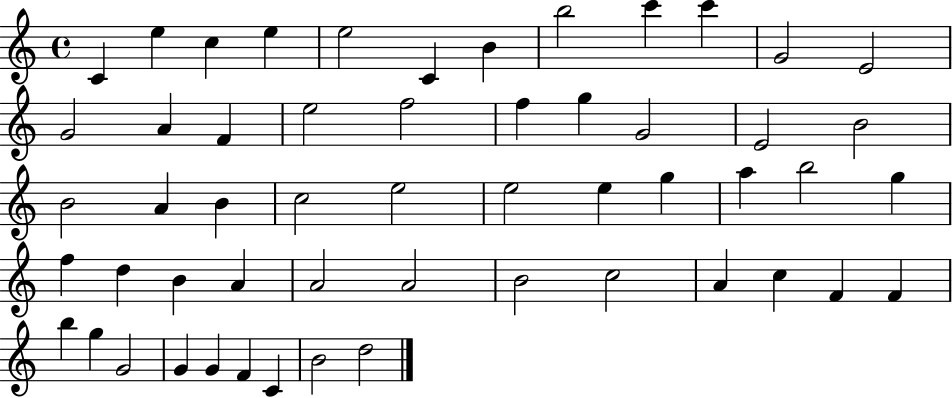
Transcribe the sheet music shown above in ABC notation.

X:1
T:
M:C
L:1/8
K:C
C2 e2 c2 e2 | e4 C2 B2 | b4 c'2 c'2 | G4 E4 |
G4 A2 F2 | e4 f4 | f2 g2 G4 | E4 B4 |
B4 A2 B2 | c4 e4 | e4 e2 g2 | a2 b4 g2 |
f2 d2 B2 A2 | A4 A4 | B4 c4 | A2 c2 F2 F2 |
b2 g2 G4 | G2 G2 F2 C2 | B4 d4 |]